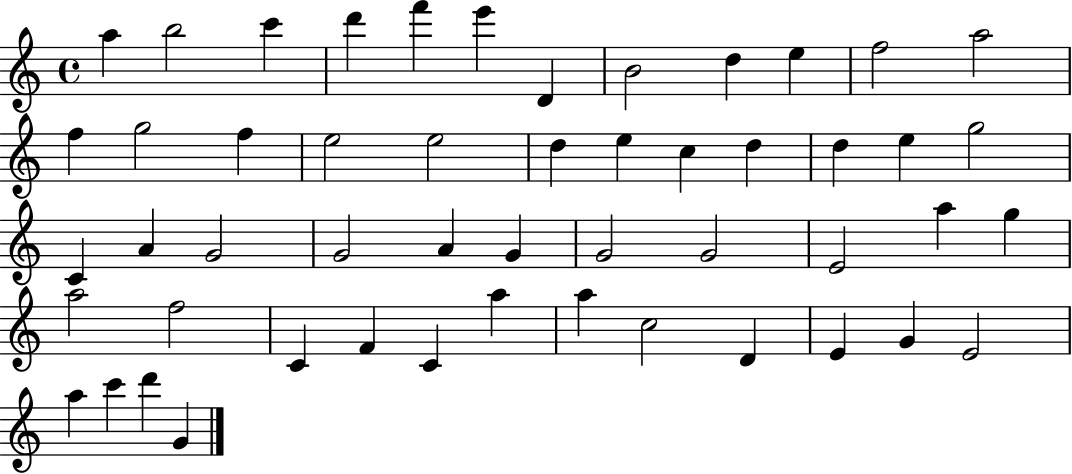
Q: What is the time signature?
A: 4/4